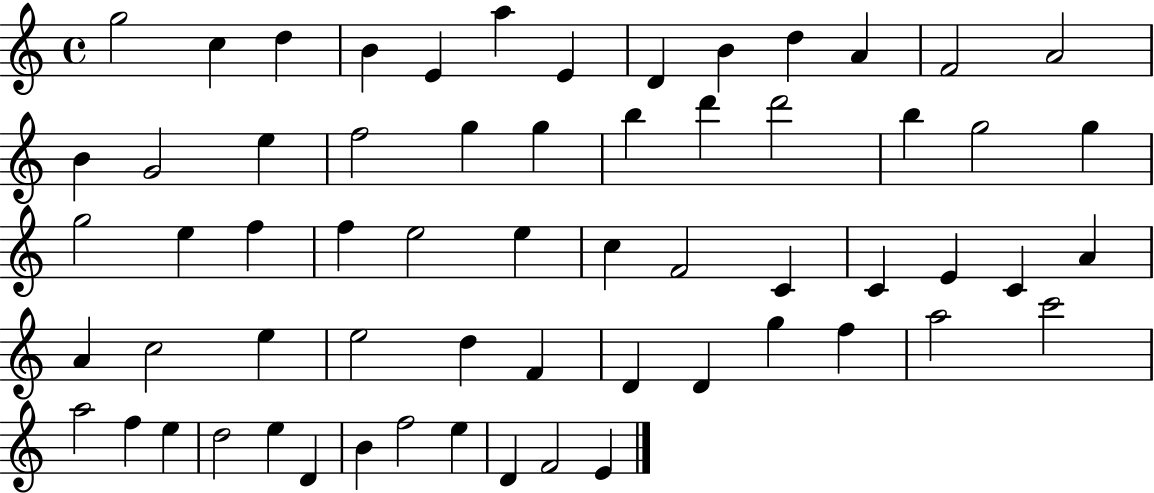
{
  \clef treble
  \time 4/4
  \defaultTimeSignature
  \key c \major
  g''2 c''4 d''4 | b'4 e'4 a''4 e'4 | d'4 b'4 d''4 a'4 | f'2 a'2 | \break b'4 g'2 e''4 | f''2 g''4 g''4 | b''4 d'''4 d'''2 | b''4 g''2 g''4 | \break g''2 e''4 f''4 | f''4 e''2 e''4 | c''4 f'2 c'4 | c'4 e'4 c'4 a'4 | \break a'4 c''2 e''4 | e''2 d''4 f'4 | d'4 d'4 g''4 f''4 | a''2 c'''2 | \break a''2 f''4 e''4 | d''2 e''4 d'4 | b'4 f''2 e''4 | d'4 f'2 e'4 | \break \bar "|."
}